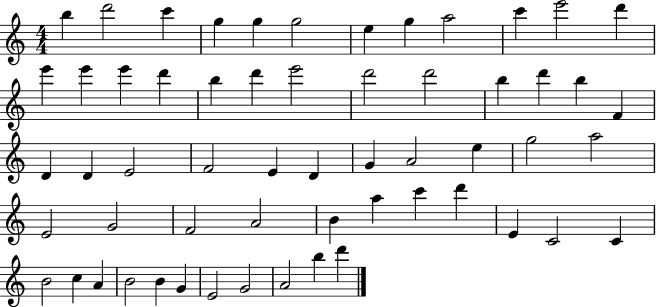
B5/q D6/h C6/q G5/q G5/q G5/h E5/q G5/q A5/h C6/q E6/h D6/q E6/q E6/q E6/q D6/q B5/q D6/q E6/h D6/h D6/h B5/q D6/q B5/q F4/q D4/q D4/q E4/h F4/h E4/q D4/q G4/q A4/h E5/q G5/h A5/h E4/h G4/h F4/h A4/h B4/q A5/q C6/q D6/q E4/q C4/h C4/q B4/h C5/q A4/q B4/h B4/q G4/q E4/h G4/h A4/h B5/q D6/q